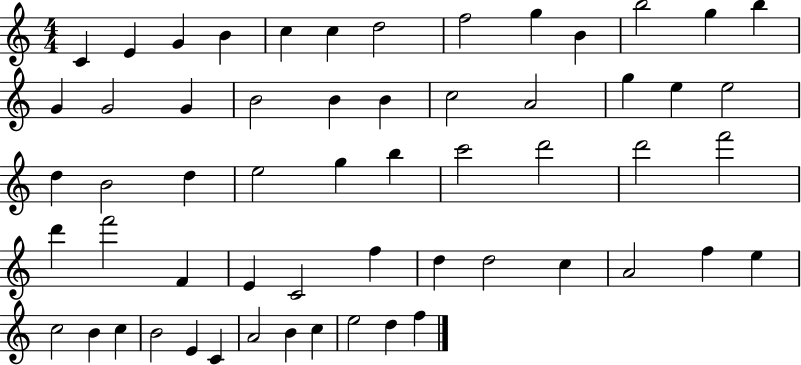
{
  \clef treble
  \numericTimeSignature
  \time 4/4
  \key c \major
  c'4 e'4 g'4 b'4 | c''4 c''4 d''2 | f''2 g''4 b'4 | b''2 g''4 b''4 | \break g'4 g'2 g'4 | b'2 b'4 b'4 | c''2 a'2 | g''4 e''4 e''2 | \break d''4 b'2 d''4 | e''2 g''4 b''4 | c'''2 d'''2 | d'''2 f'''2 | \break d'''4 f'''2 f'4 | e'4 c'2 f''4 | d''4 d''2 c''4 | a'2 f''4 e''4 | \break c''2 b'4 c''4 | b'2 e'4 c'4 | a'2 b'4 c''4 | e''2 d''4 f''4 | \break \bar "|."
}